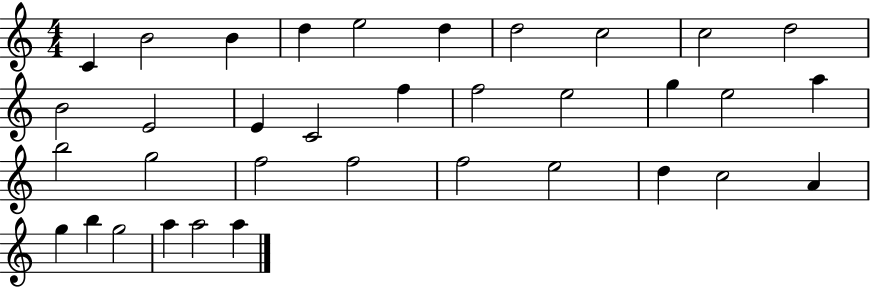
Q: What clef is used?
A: treble